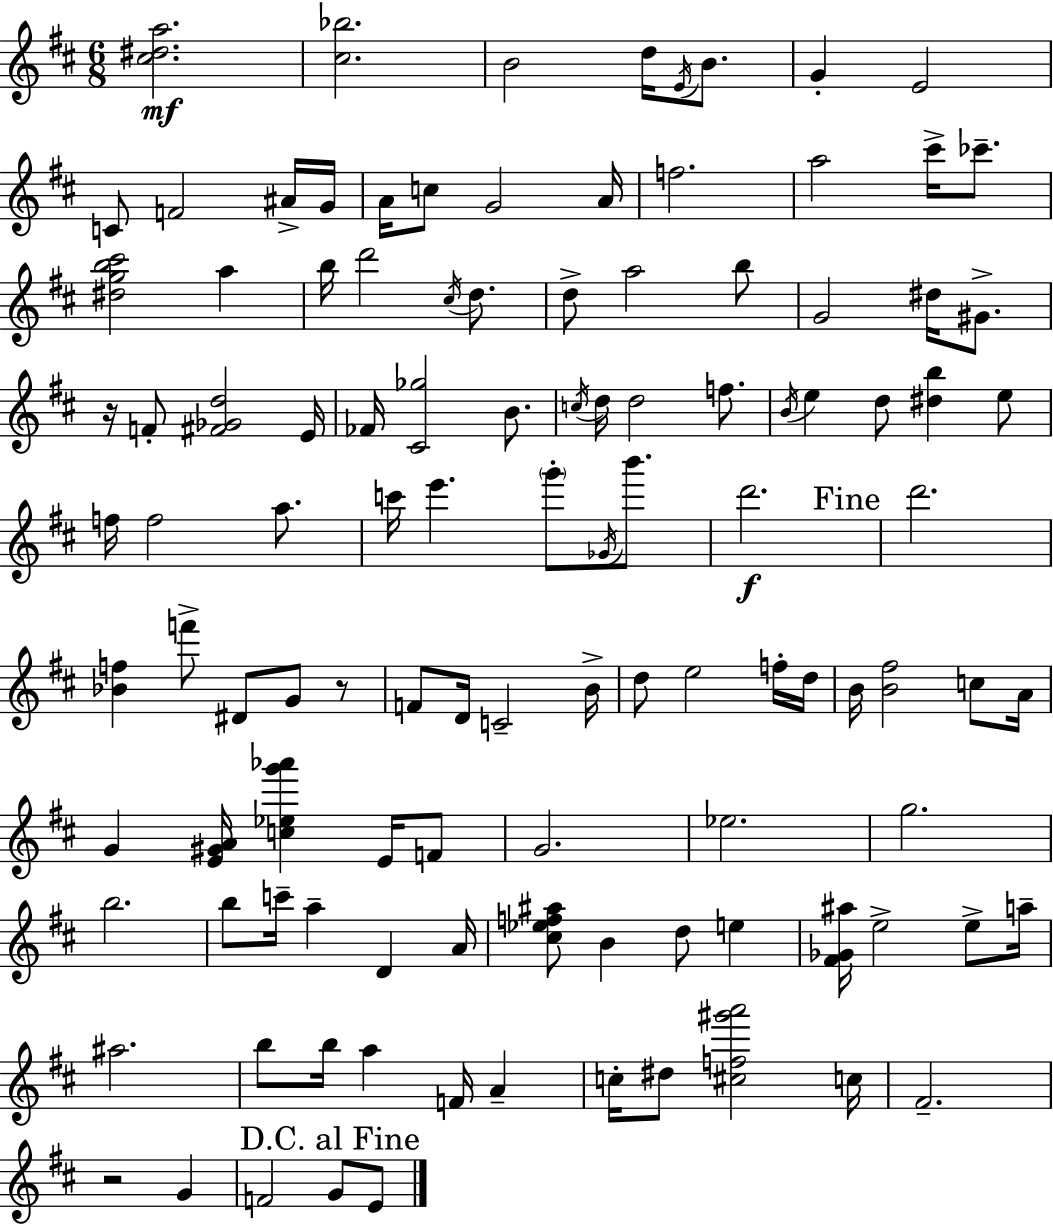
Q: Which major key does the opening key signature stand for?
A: D major